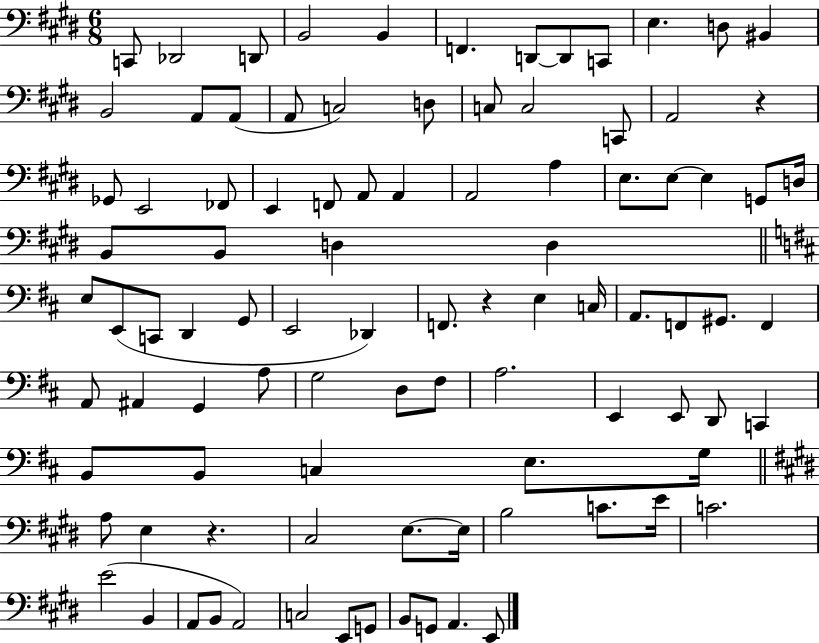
C2/e Db2/h D2/e B2/h B2/q F2/q. D2/e D2/e C2/e E3/q. D3/e B#2/q B2/h A2/e A2/e A2/e C3/h D3/e C3/e C3/h C2/e A2/h R/q Gb2/e E2/h Fb2/e E2/q F2/e A2/e A2/q A2/h A3/q E3/e. E3/e E3/q G2/e D3/s B2/e B2/e D3/q D3/q E3/e E2/e C2/e D2/q G2/e E2/h Db2/q F2/e. R/q E3/q C3/s A2/e. F2/e G#2/e. F2/q A2/e A#2/q G2/q A3/e G3/h D3/e F#3/e A3/h. E2/q E2/e D2/e C2/q B2/e B2/e C3/q E3/e. G3/s A3/e E3/q R/q. C#3/h E3/e. E3/s B3/h C4/e. E4/s C4/h. E4/h B2/q A2/e B2/e A2/h C3/h E2/e G2/e B2/e G2/e A2/q. E2/e